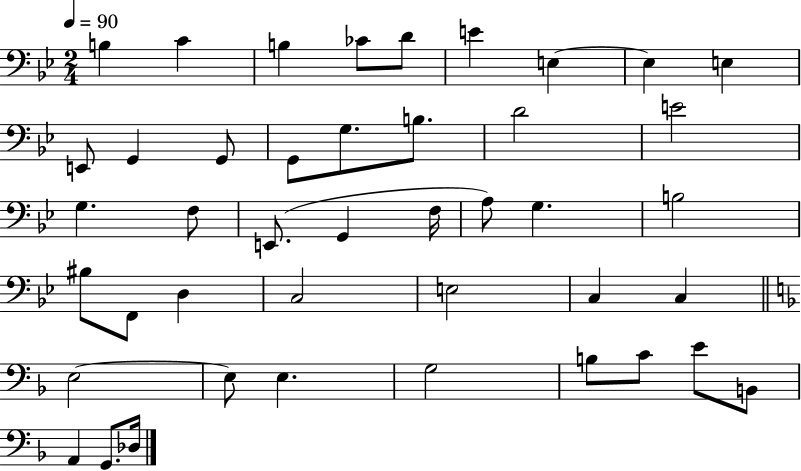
{
  \clef bass
  \numericTimeSignature
  \time 2/4
  \key bes \major
  \tempo 4 = 90
  b4 c'4 | b4 ces'8 d'8 | e'4 e4~ | e4 e4 | \break e,8 g,4 g,8 | g,8 g8. b8. | d'2 | e'2 | \break g4. f8 | e,8.( g,4 f16 | a8) g4. | b2 | \break bis8 f,8 d4 | c2 | e2 | c4 c4 | \break \bar "||" \break \key d \minor e2~ | e8 e4. | g2 | b8 c'8 e'8 b,8 | \break a,4 g,8. des16 | \bar "|."
}